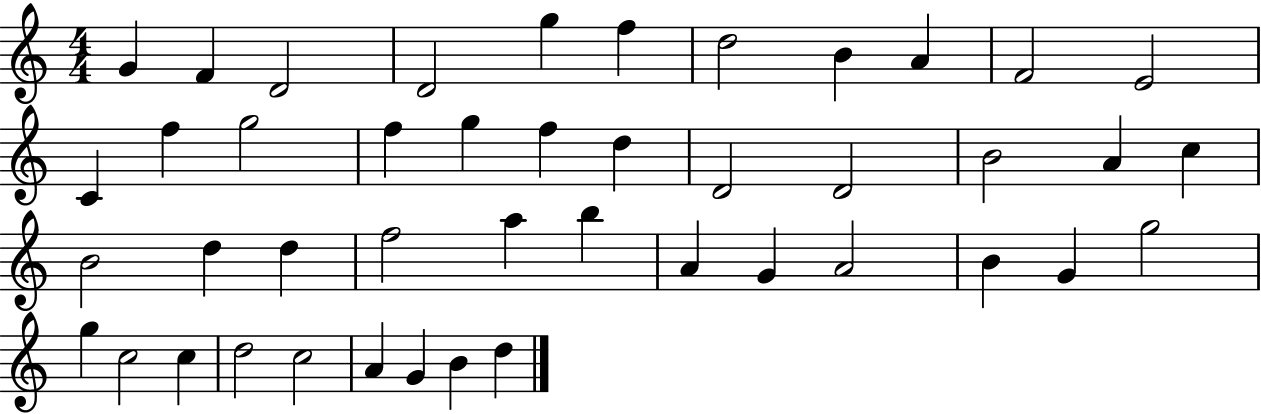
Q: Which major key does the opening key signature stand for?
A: C major